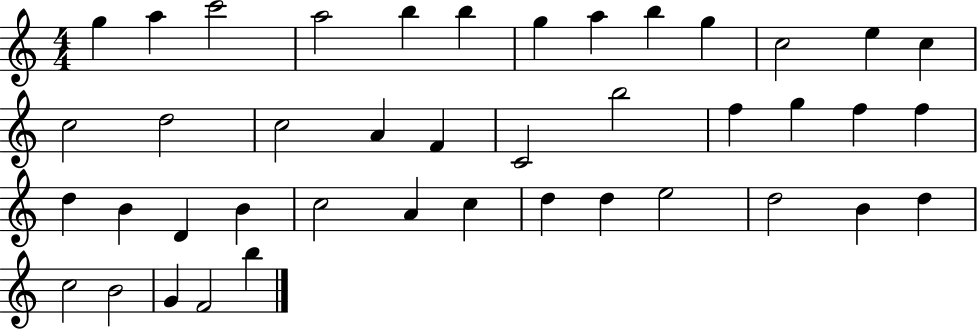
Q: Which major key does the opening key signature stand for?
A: C major